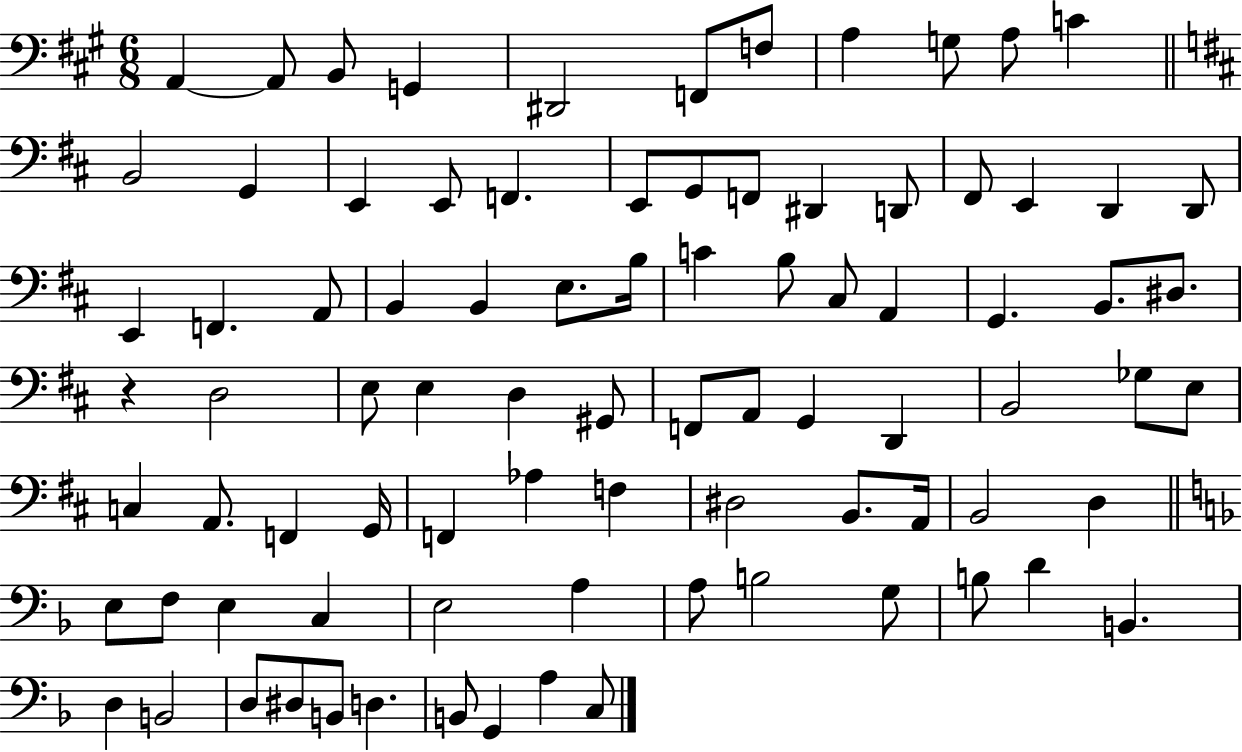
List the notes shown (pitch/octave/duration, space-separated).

A2/q A2/e B2/e G2/q D#2/h F2/e F3/e A3/q G3/e A3/e C4/q B2/h G2/q E2/q E2/e F2/q. E2/e G2/e F2/e D#2/q D2/e F#2/e E2/q D2/q D2/e E2/q F2/q. A2/e B2/q B2/q E3/e. B3/s C4/q B3/e C#3/e A2/q G2/q. B2/e. D#3/e. R/q D3/h E3/e E3/q D3/q G#2/e F2/e A2/e G2/q D2/q B2/h Gb3/e E3/e C3/q A2/e. F2/q G2/s F2/q Ab3/q F3/q D#3/h B2/e. A2/s B2/h D3/q E3/e F3/e E3/q C3/q E3/h A3/q A3/e B3/h G3/e B3/e D4/q B2/q. D3/q B2/h D3/e D#3/e B2/e D3/q. B2/e G2/q A3/q C3/e